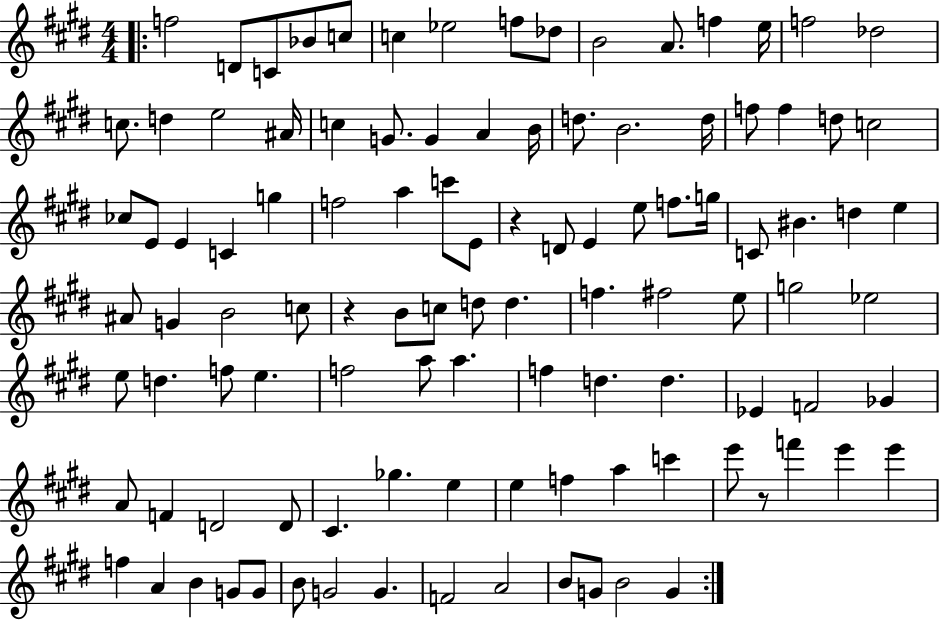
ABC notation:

X:1
T:
M:4/4
L:1/8
K:E
|: =f4 =D =C _B =c | =c2 _e4 =f _d | B4 A3/2 =f2 e/2 | =f4 _d4 |
=c3/2 =d2 e4 ^A/2 | =c2 =G3/2 =G2 A2 B/2 | =d3/2 B6 =d/2 | =f =f2 =d =c4 |
_c E E2 =C2 =g2 | =f4 a2 =c' E | z2 =D E2 e =f3/2 =g/2 | =C ^B3 =d2 e2 |
^A =G2 B4 =c | z2 B =c =d =d3 | =f3 ^f4 e | =g4 _e4 |
e =d3 =f e3 | =f4 a a3 | =f2 =d3 =d3 | _E2 =F4 _G2 |
A =F2 =D4 =D | C3 _g3 e2 | e2 =f2 a2 =c'2 | e' z =f'2 e'2 e'2 |
=f2 A2 B2 =G =G | B =G4 =G3 | =F4 A4 | B =G B4 =G2 :|